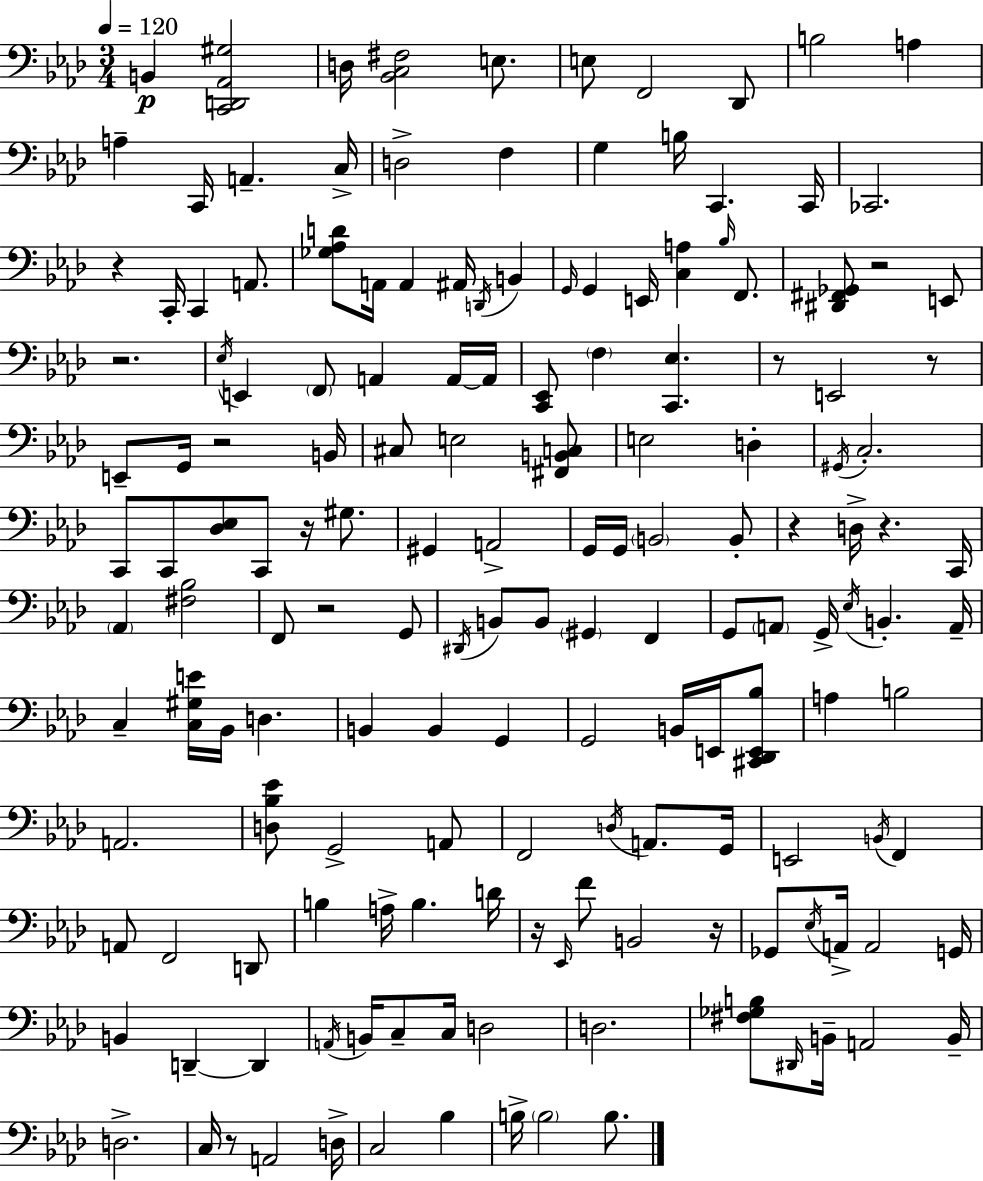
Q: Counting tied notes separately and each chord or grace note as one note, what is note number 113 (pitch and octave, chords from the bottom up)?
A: D2